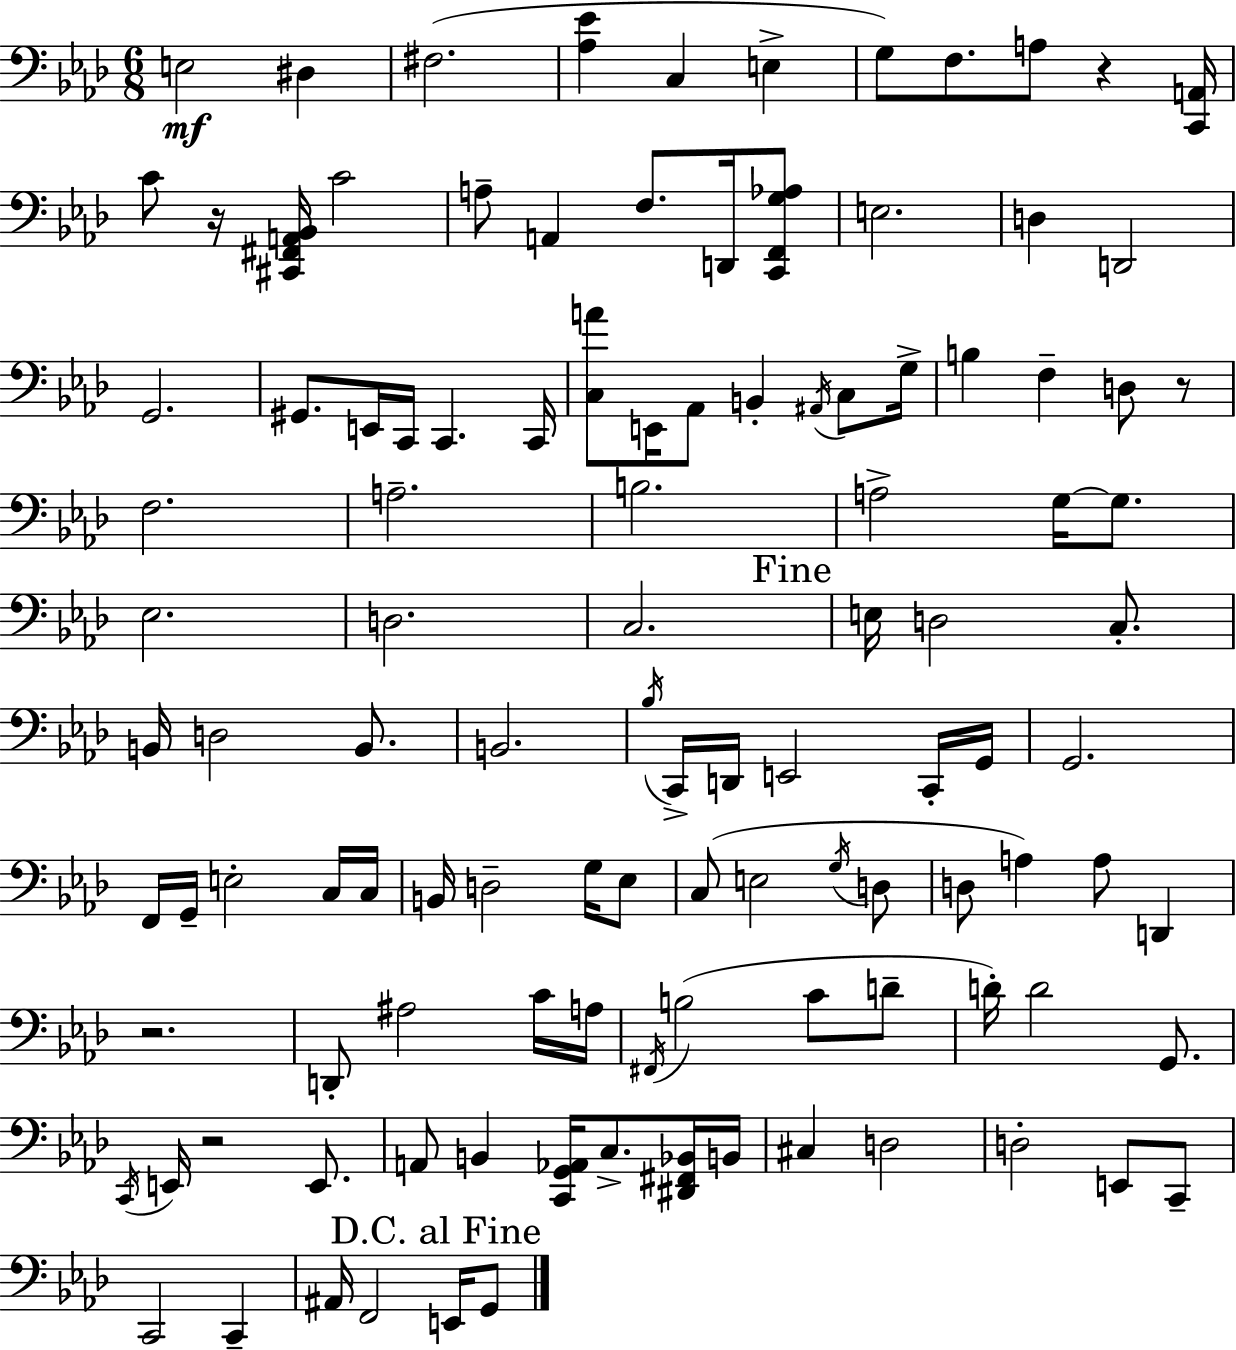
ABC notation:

X:1
T:
M:6/8
L:1/8
K:Fm clef=bass
!mf!=E,4 ^D,2 | (^F,6 | [A,E]2 C,2 !accent!=E,2 | G,) F,3/2 =A, z2 [C,,=A,,]/2 |
C z/2 [^C,,^F,,=A,,B,,]/2 =C4 | !tenuto!=A, =A,,2 F,3/2 =D,,/2 [C,,F,,G,_A,] | =E,6 | =D,2 =D,,4 |
G,,6 | ^G,,3/2 =E,,/2 C,,/2 C,,3 C,,/2 | [C,=A] =E,,/2 _A,, .=B,,2 {/^A,,/2} C, !accent!G,/2 | =B,2 !tenuto!F,2 =D, z |
F,6 | !tenuto!=A,6 | =B,6 | !accent!=A,4 G,/2- G,3/2 |
E,6 | =D,6 | C,6 "^Fine"| =E,/2 =D,4 .C,3/2 |
=B,,/2 =D,4 =B,,3/2 | =B,,6 | {/B,/2} !accent!C,,/2 =D,,/2 =E,,4 .C,,/2 G,,/2 | G,,6 |
F,,/2 !tenuto!G,,/2 .=E,4 C,/2 C,/2 | =B,,/2 !tenuto!=D,4 G,/2 E, | (C, =E,4 {/G,/2} =D, | =D, =A,2) =A, =D,,2 |
z6 | .=D,, ^A,4 C/2 =A,/2 | {/^F,,/2} (=B,4 C !tenuto!=D | .=D/2) =D4 G,,3/2 |
{/C,,/2} =E,,/2 z4 =E,,3/2 | =A,, =B,,2 [C,,G,,_A,,]/2 !accent!C,3/2 [^D,,^F,,_B,,]/2 =B,,/2 | ^C,2 =D,4 | .=D,4 =E,, !tenuto!C,, |
C,,4 !tenuto!C,,2 | ^A,,/2 F,,4 =E,,/2 G,, "^D.C. al Fine"|]